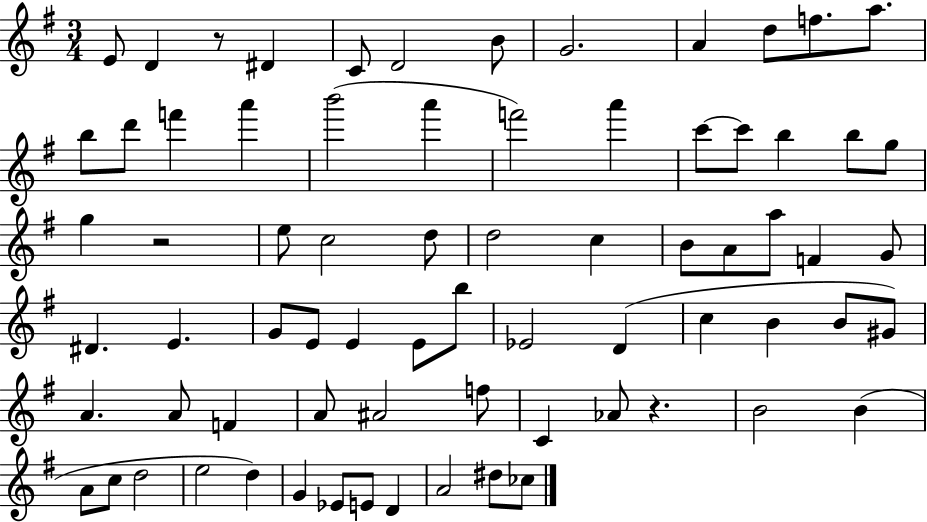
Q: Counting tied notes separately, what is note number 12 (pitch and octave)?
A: B5